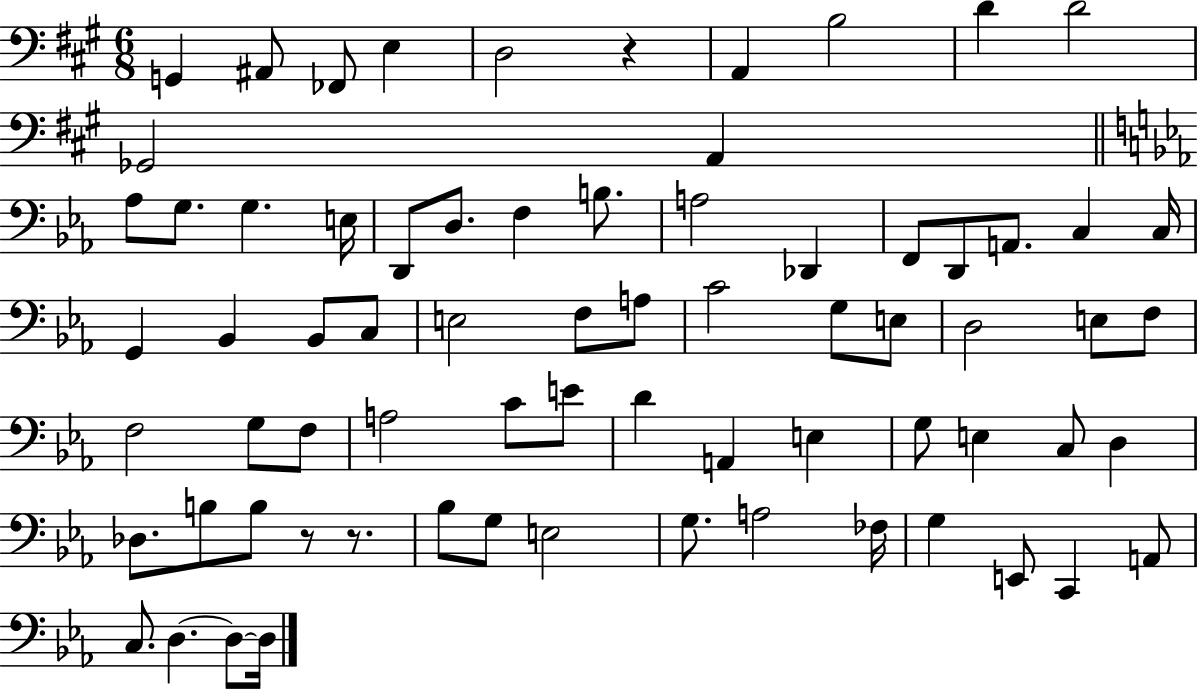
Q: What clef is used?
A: bass